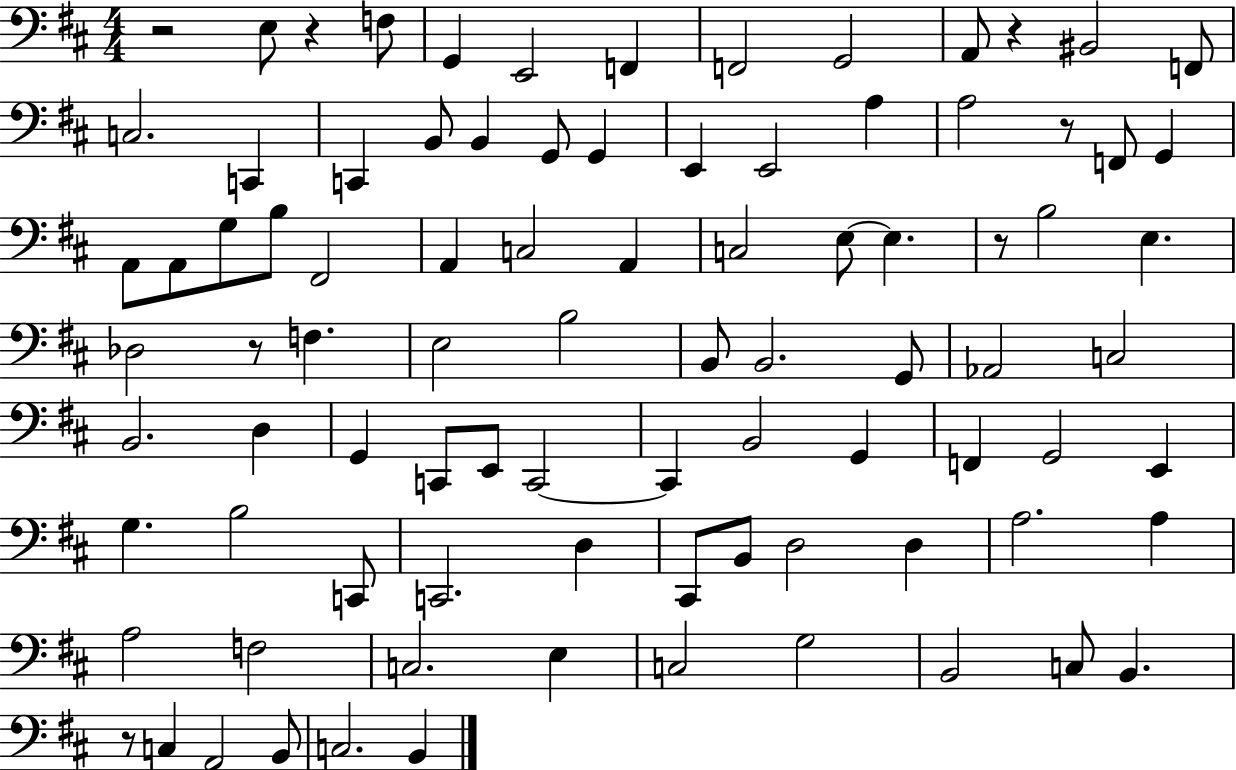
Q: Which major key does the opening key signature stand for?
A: D major